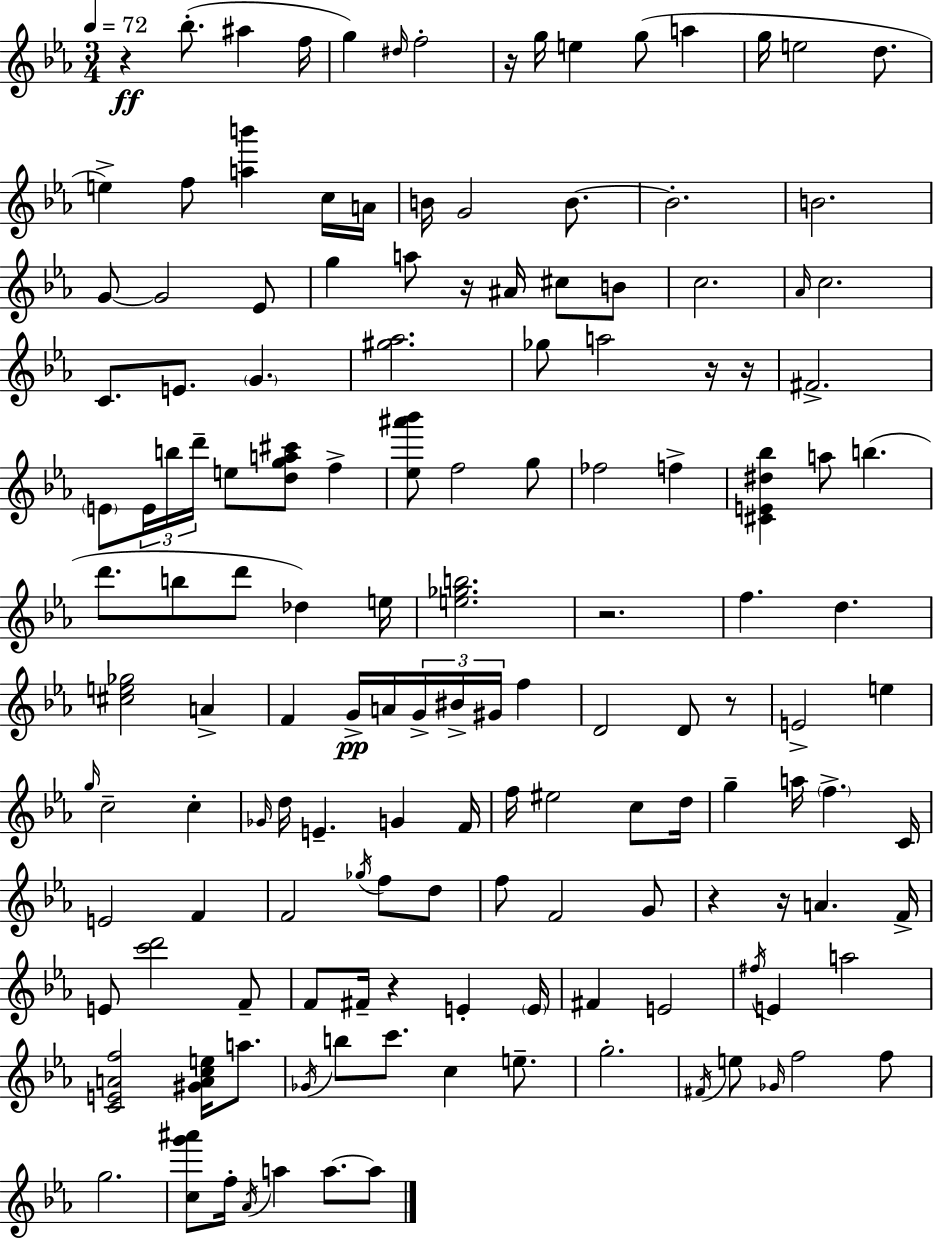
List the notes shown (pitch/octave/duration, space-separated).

R/q Bb5/e. A#5/q F5/s G5/q {D#5/s} F5/h R/s G5/s E5/q G5/e A5/q G5/s E5/h D5/e. E5/q F5/e [A5,B6]/q C5/s A4/s B4/s G4/h B4/e. B4/h. B4/h. G4/e G4/h Eb4/e G5/q A5/e R/s A#4/s C#5/e B4/e C5/h. {Ab4/s} C5/h. C4/e. E4/e. G4/q. [G#5,Ab5]/h. Gb5/e A5/h R/s R/s F#4/h. E4/e 3(E4/s B5/s D6/s) E5/e [D5,G5,A5,C#6]/e F5/q [Eb5,A#6,Bb6]/e F5/h G5/e Fb5/h F5/q [C#4,E4,D#5,Bb5]/q A5/e B5/q. D6/e. B5/e D6/e Db5/q E5/s [E5,Gb5,B5]/h. R/h. F5/q. D5/q. [C#5,E5,Gb5]/h A4/q F4/q G4/s A4/s 3(G4/s B#4/s G#4/s) F5/q D4/h D4/e R/e E4/h E5/q {G5/s} C5/h C5/q {Gb4/s} D5/s E4/q. G4/q F4/s F5/s E#5/h C5/e D5/s G5/q A5/s F5/q. C4/s E4/h F4/q F4/h {Gb5/s} F5/e D5/e F5/e F4/h G4/e R/q R/s A4/q. F4/s E4/e [C6,D6]/h F4/e F4/e F#4/s R/q E4/q E4/s F#4/q E4/h {F#5/s} E4/q A5/h [C4,E4,A4,F5]/h [G#4,A4,C5,E5]/s A5/e. {Gb4/s} B5/e C6/e. C5/q E5/e. G5/h. {F#4/s} E5/e {Gb4/s} F5/h F5/e G5/h. [C5,G6,A#6]/e F5/s {Ab4/s} A5/q A5/e. A5/e